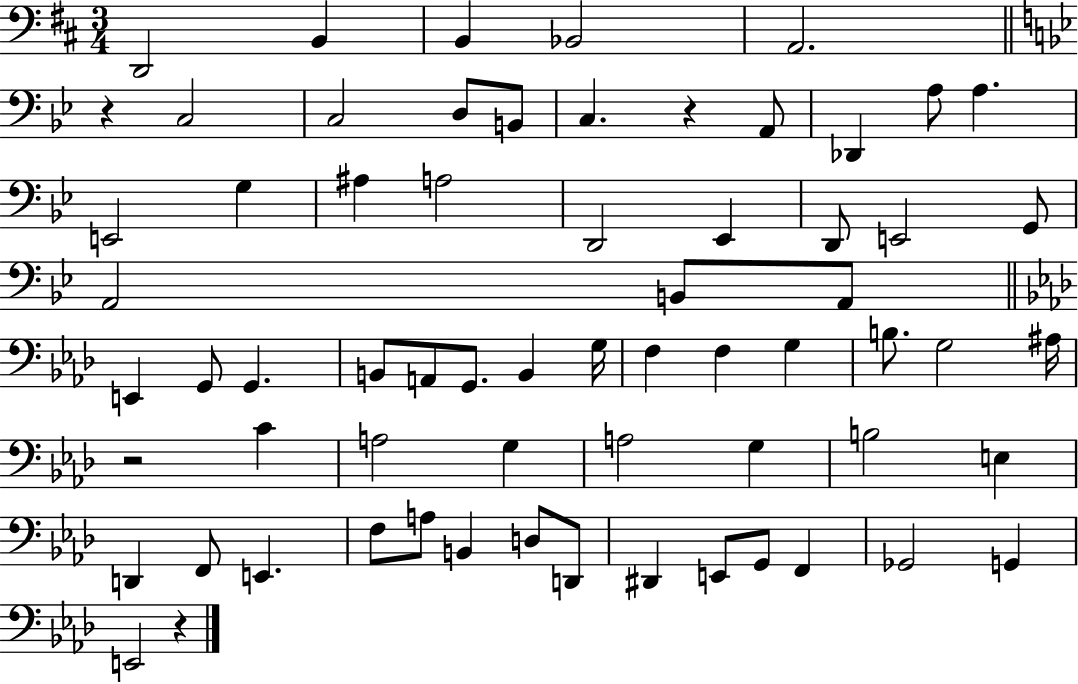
X:1
T:
M:3/4
L:1/8
K:D clef=bass
D,,4 B,,2 | B,,2 _B,,4 | A,,6 ||
K:Bb clef=bass
z2 C,4 | C,4 D, =B,, | C,3 z2 A,, | _D,,2 A, A,3 |
=E,,4 G,2 | ^A,2 =A,4 | D,,4 E,,2 | D,, =E,,4 G,, |
A,,4 =B,, A,, ||
K:Ab clef=bass
=E,,2 G,, G,,3 | =B,, =A,, G,,3/2 =B,,2 G,/2 | F,2 F,2 G,2 | =B,3/2 G,4 ^A,/2 |
z4 C2 | =A,4 G,2 | =A,4 G,2 | =B,4 =E,2 |
=D,,2 F,, =E,,3 | F, =A, =B,,2 =D, =D,, | ^D,,2 =E,, G,, F,,2 | _G,,4 =G,,2 |
=E,,4 z2 |]